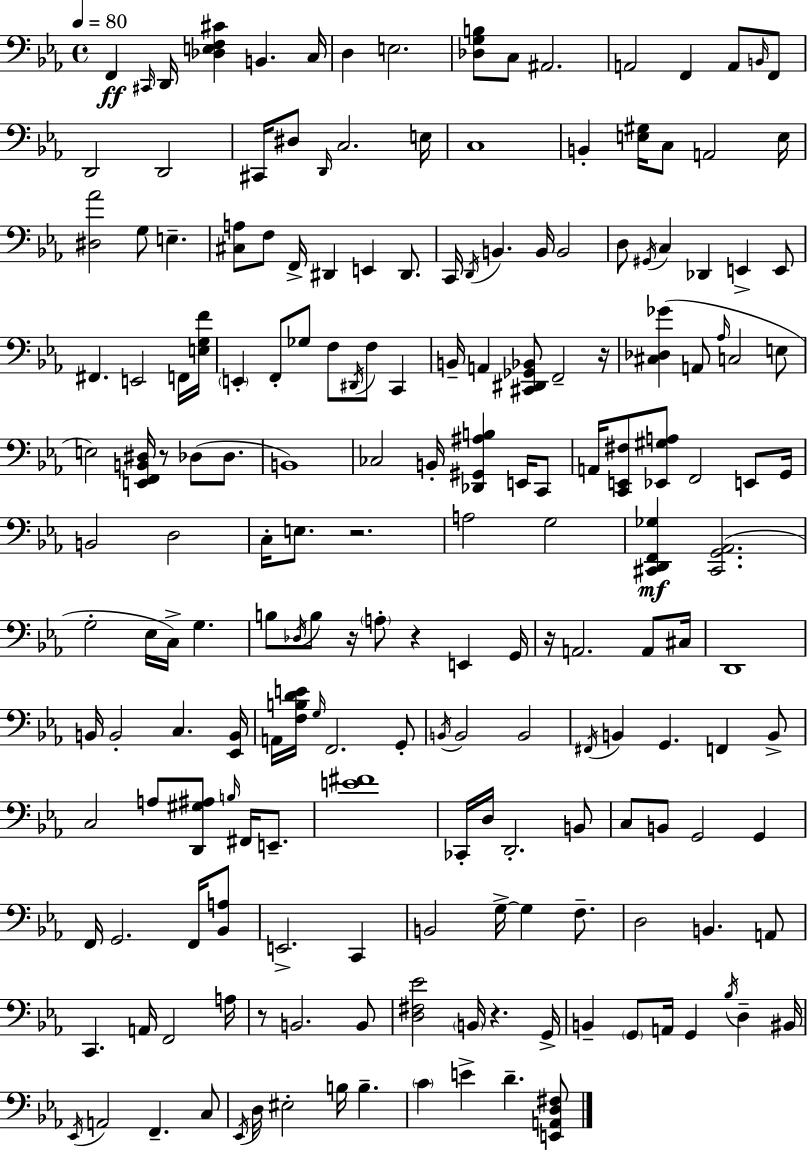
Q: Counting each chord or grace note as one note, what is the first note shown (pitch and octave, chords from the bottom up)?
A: F2